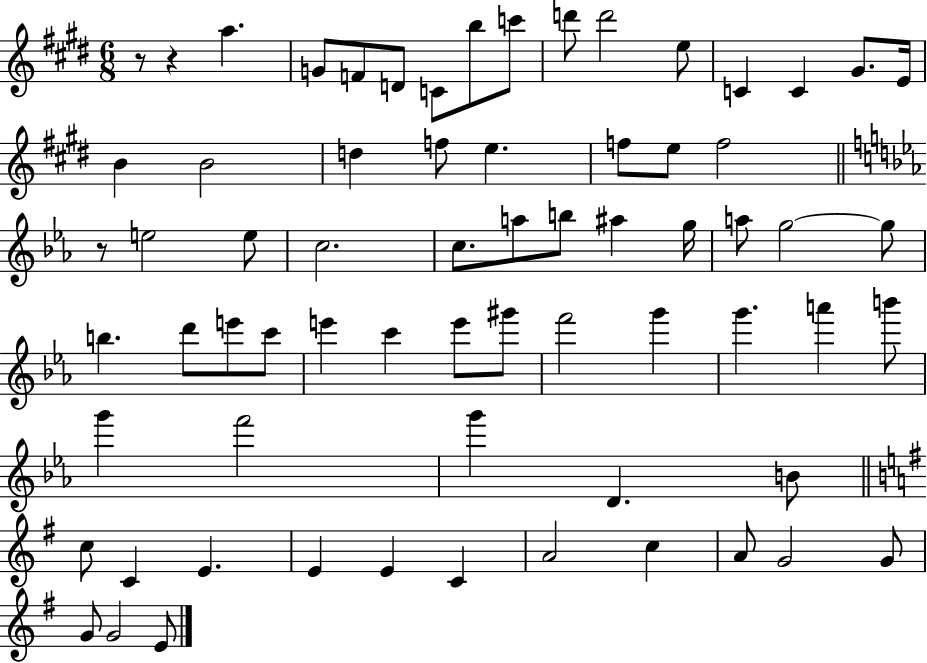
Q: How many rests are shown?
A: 3